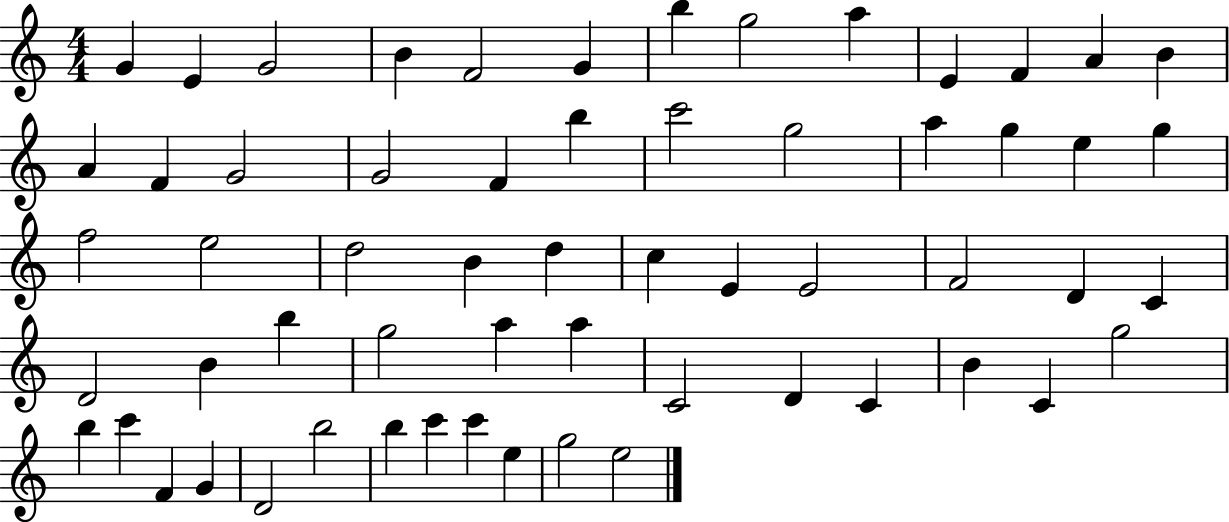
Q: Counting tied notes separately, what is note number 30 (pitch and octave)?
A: D5